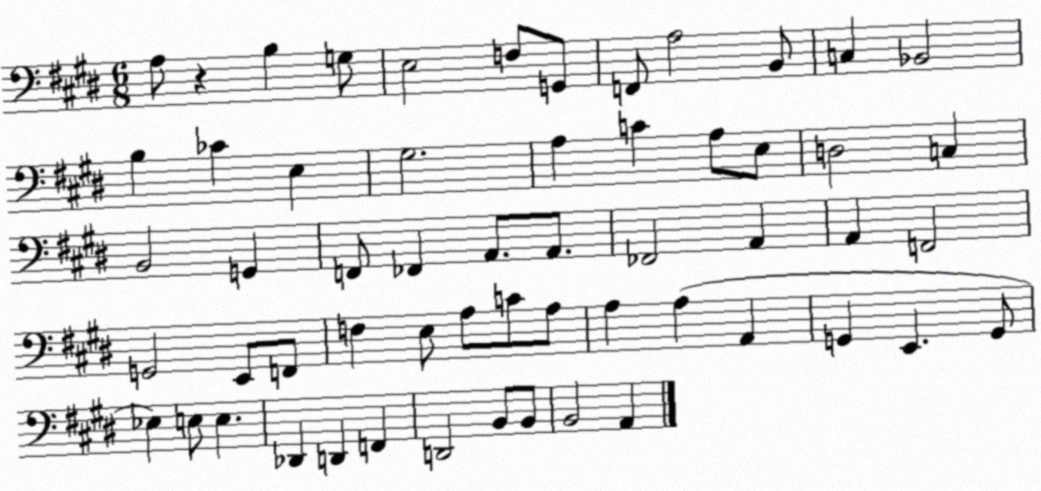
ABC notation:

X:1
T:
M:6/8
L:1/8
K:E clef=bass
A, z2 B,2 =G, | E,4 =F, =G,, | =F,, A,4 B,, | =C,2 _B,,4 |
B,2 _C2 E,2 | G,6 | A,2 =C2 A, E, | =D,4 =C,2 |
B,,4 =G,,2 | =F,, _F,,2 A,,3/2 A,,3/2 | _F,,4 A,,2 | A,,2 =F,,4 |
=G,,4 E,, =F,, | =F,2 E, A, =C A, | A,2 (A,2 A,,2 | =G,,2 E,,3 =G,, |
_E,2) =E, =E,3 | _D,,2 =D,,2 =F,,2 | =D,,4 B,, B,, | B,,4 A,,2 |]